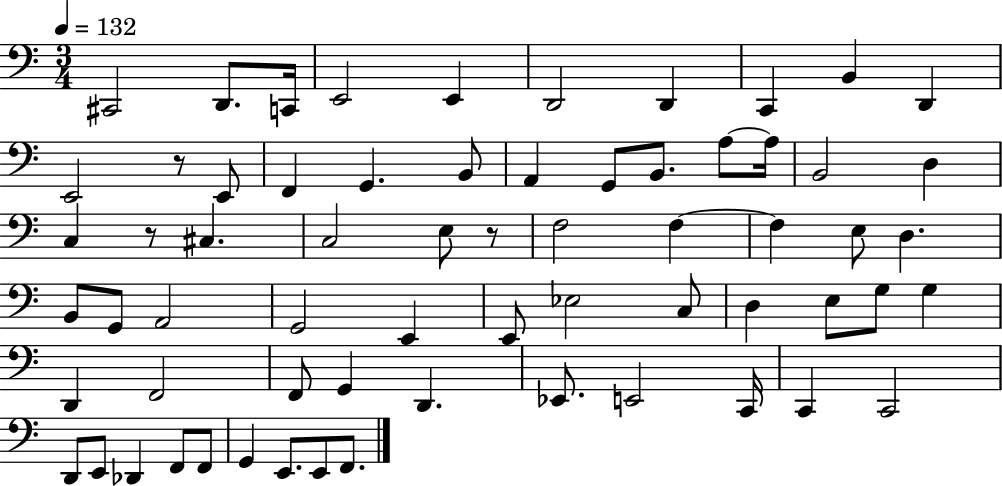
{
  \clef bass
  \numericTimeSignature
  \time 3/4
  \key c \major
  \tempo 4 = 132
  cis,2 d,8. c,16 | e,2 e,4 | d,2 d,4 | c,4 b,4 d,4 | \break e,2 r8 e,8 | f,4 g,4. b,8 | a,4 g,8 b,8. a8~ a16 | b,2 d4 | \break c4 r8 cis4. | c2 e8 r8 | f2 f4~ | f4 e8 d4. | \break b,8 g,8 a,2 | g,2 e,4 | e,8 ees2 c8 | d4 e8 g8 g4 | \break d,4 f,2 | f,8 g,4 d,4. | ees,8. e,2 c,16 | c,4 c,2 | \break d,8 e,8 des,4 f,8 f,8 | g,4 e,8. e,8 f,8. | \bar "|."
}